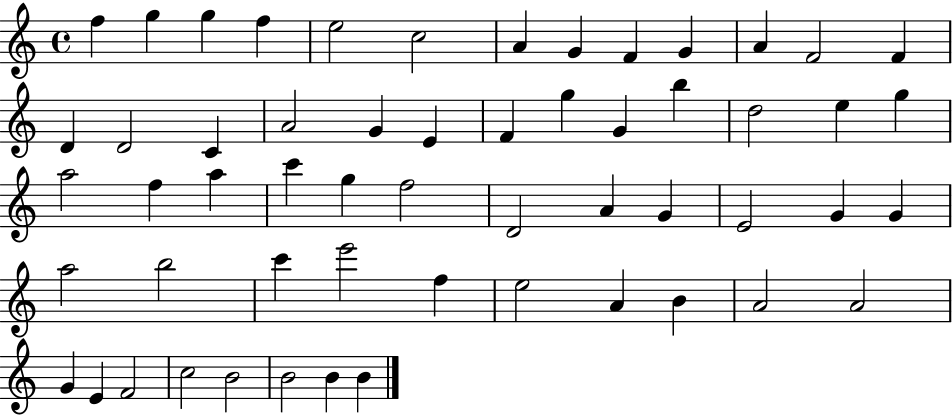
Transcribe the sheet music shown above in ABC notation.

X:1
T:
M:C
L:1/8
K:C
f2 g2 g2 f2 | e4 c4 | A2 G2 F2 G2 | A2 F4 F2 |
D2 D4 C2 | A4 G2 E2 | F2 g2 G2 b2 | d4 e2 g2 |
a4 f2 a2 | c'2 g2 f4 | D4 A2 G2 | E4 G2 G2 |
a4 b4 | c'2 e'4 f2 | e4 A2 B2 | A4 A4 |
G2 E2 F4 | c4 B4 | B4 B2 B2 |]